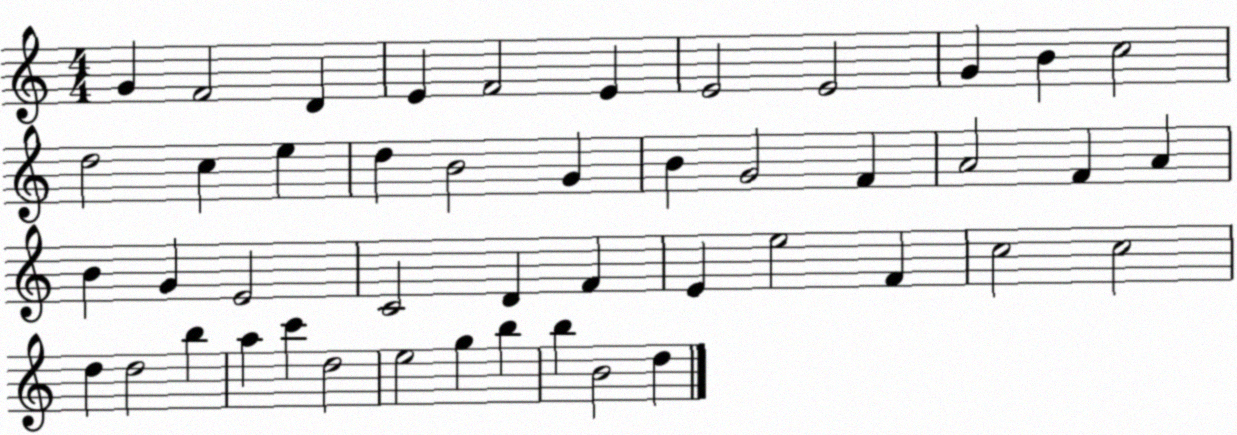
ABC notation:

X:1
T:
M:4/4
L:1/8
K:C
G2 F4 D2 | E2 F4 E2 | E4 E4 | G2 B2 c4 |
d4 c2 e2 | d2 B4 G2 | B2 G4 F2 | A4 F2 A2 |
B2 G2 E4 | C4 D2 F2 | E2 e4 F2 | c4 c4 |
d2 d4 b2 | a2 c'2 d4 | e4 g2 b2 | b2 B4 d2 |]